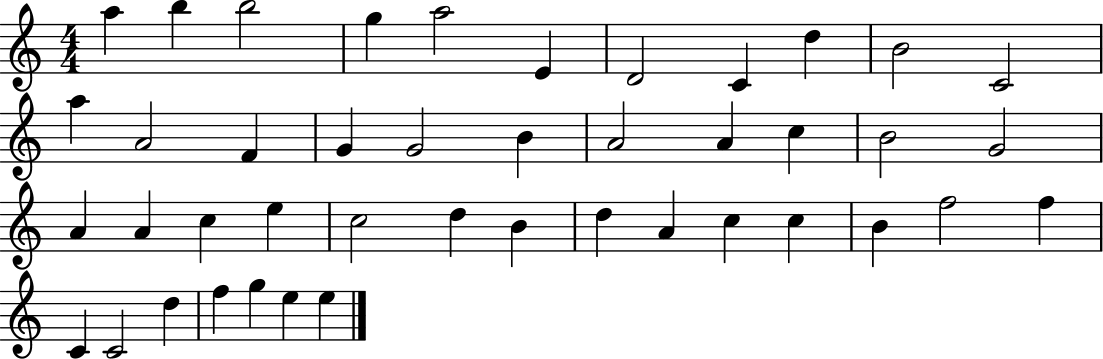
{
  \clef treble
  \numericTimeSignature
  \time 4/4
  \key c \major
  a''4 b''4 b''2 | g''4 a''2 e'4 | d'2 c'4 d''4 | b'2 c'2 | \break a''4 a'2 f'4 | g'4 g'2 b'4 | a'2 a'4 c''4 | b'2 g'2 | \break a'4 a'4 c''4 e''4 | c''2 d''4 b'4 | d''4 a'4 c''4 c''4 | b'4 f''2 f''4 | \break c'4 c'2 d''4 | f''4 g''4 e''4 e''4 | \bar "|."
}